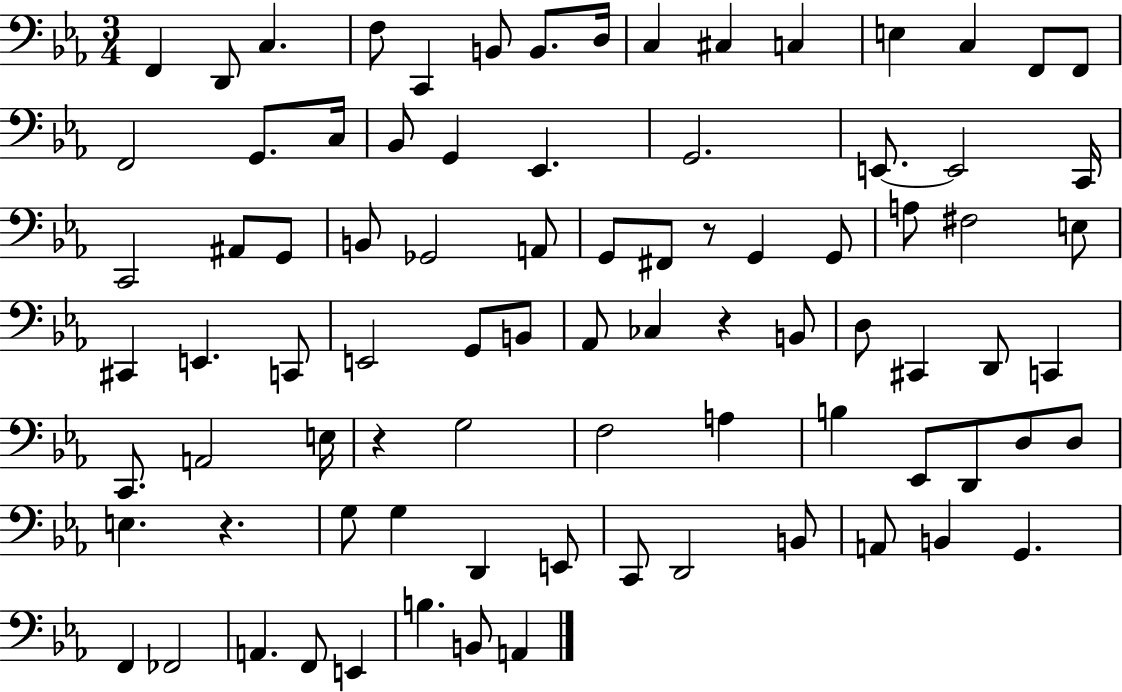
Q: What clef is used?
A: bass